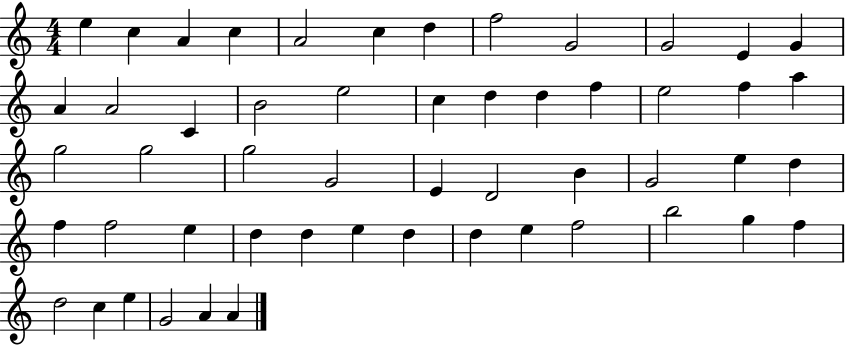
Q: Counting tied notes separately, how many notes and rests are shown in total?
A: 53